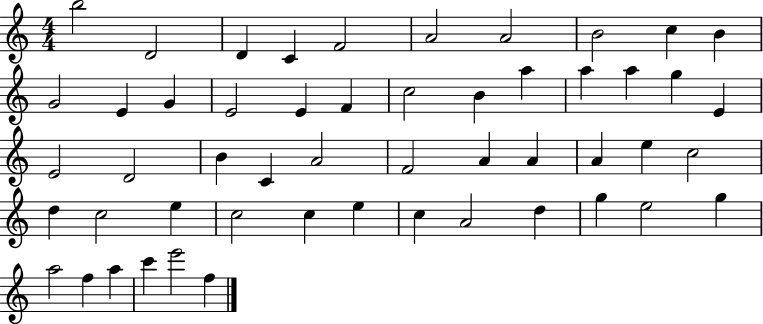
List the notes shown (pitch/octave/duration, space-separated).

B5/h D4/h D4/q C4/q F4/h A4/h A4/h B4/h C5/q B4/q G4/h E4/q G4/q E4/h E4/q F4/q C5/h B4/q A5/q A5/q A5/q G5/q E4/q E4/h D4/h B4/q C4/q A4/h F4/h A4/q A4/q A4/q E5/q C5/h D5/q C5/h E5/q C5/h C5/q E5/q C5/q A4/h D5/q G5/q E5/h G5/q A5/h F5/q A5/q C6/q E6/h F5/q